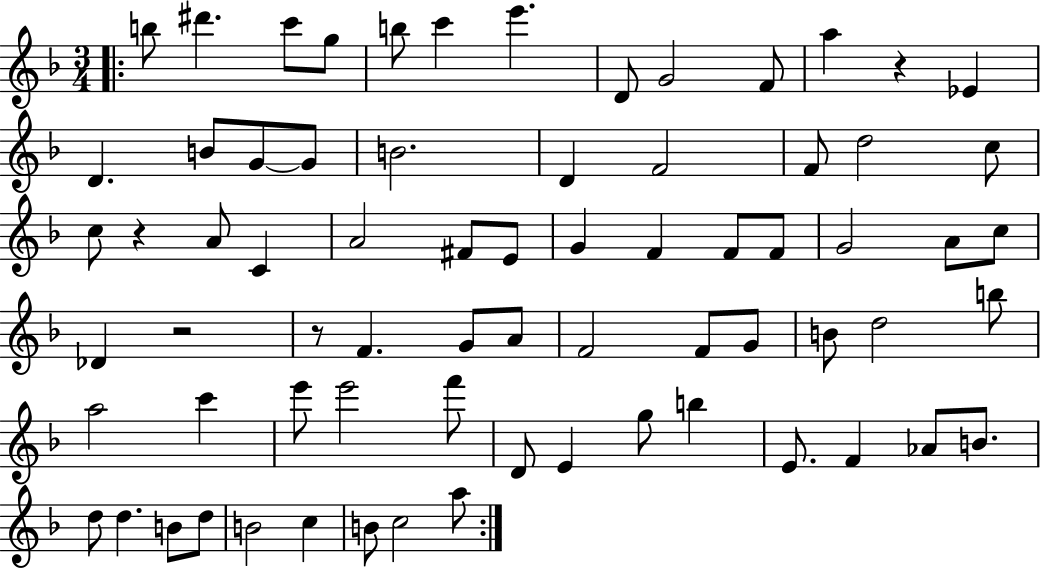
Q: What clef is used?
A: treble